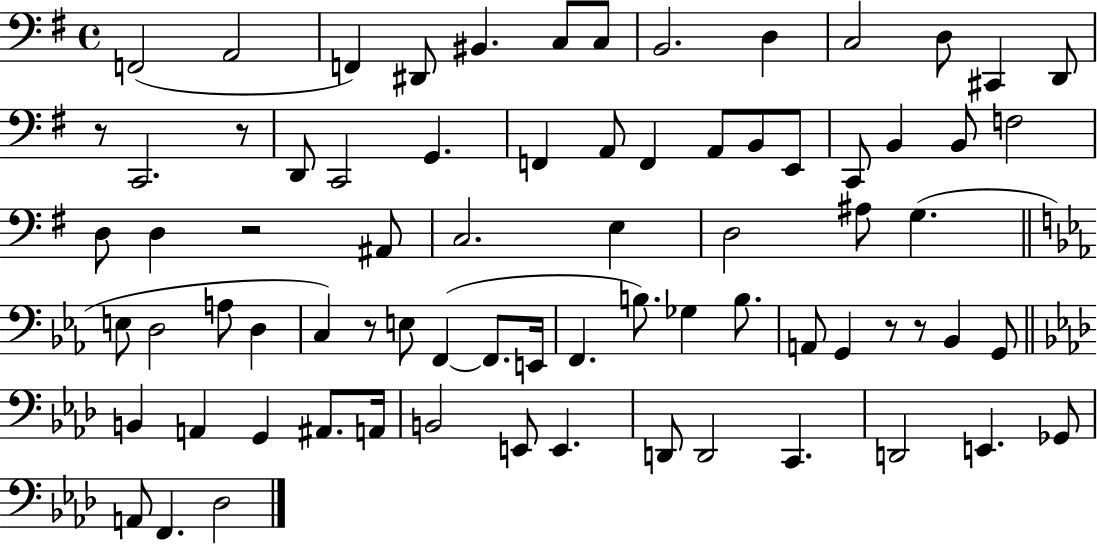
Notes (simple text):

F2/h A2/h F2/q D#2/e B#2/q. C3/e C3/e B2/h. D3/q C3/h D3/e C#2/q D2/e R/e C2/h. R/e D2/e C2/h G2/q. F2/q A2/e F2/q A2/e B2/e E2/e C2/e B2/q B2/e F3/h D3/e D3/q R/h A#2/e C3/h. E3/q D3/h A#3/e G3/q. E3/e D3/h A3/e D3/q C3/q R/e E3/e F2/q F2/e. E2/s F2/q. B3/e. Gb3/q B3/e. A2/e G2/q R/e R/e Bb2/q G2/e B2/q A2/q G2/q A#2/e. A2/s B2/h E2/e E2/q. D2/e D2/h C2/q. D2/h E2/q. Gb2/e A2/e F2/q. Db3/h